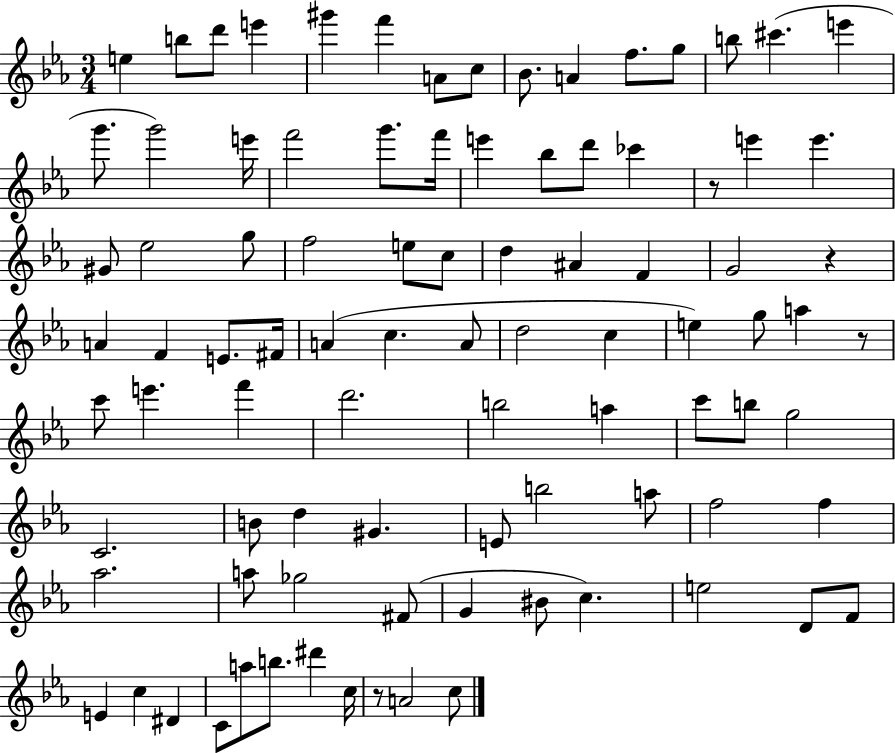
{
  \clef treble
  \numericTimeSignature
  \time 3/4
  \key ees \major
  e''4 b''8 d'''8 e'''4 | gis'''4 f'''4 a'8 c''8 | bes'8. a'4 f''8. g''8 | b''8 cis'''4.( e'''4 | \break g'''8. g'''2) e'''16 | f'''2 g'''8. f'''16 | e'''4 bes''8 d'''8 ces'''4 | r8 e'''4 e'''4. | \break gis'8 ees''2 g''8 | f''2 e''8 c''8 | d''4 ais'4 f'4 | g'2 r4 | \break a'4 f'4 e'8. fis'16 | a'4( c''4. a'8 | d''2 c''4 | e''4) g''8 a''4 r8 | \break c'''8 e'''4. f'''4 | d'''2. | b''2 a''4 | c'''8 b''8 g''2 | \break c'2. | b'8 d''4 gis'4. | e'8 b''2 a''8 | f''2 f''4 | \break aes''2. | a''8 ges''2 fis'8( | g'4 bis'8 c''4.) | e''2 d'8 f'8 | \break e'4 c''4 dis'4 | c'8 a''8 b''8. dis'''4 c''16 | r8 a'2 c''8 | \bar "|."
}